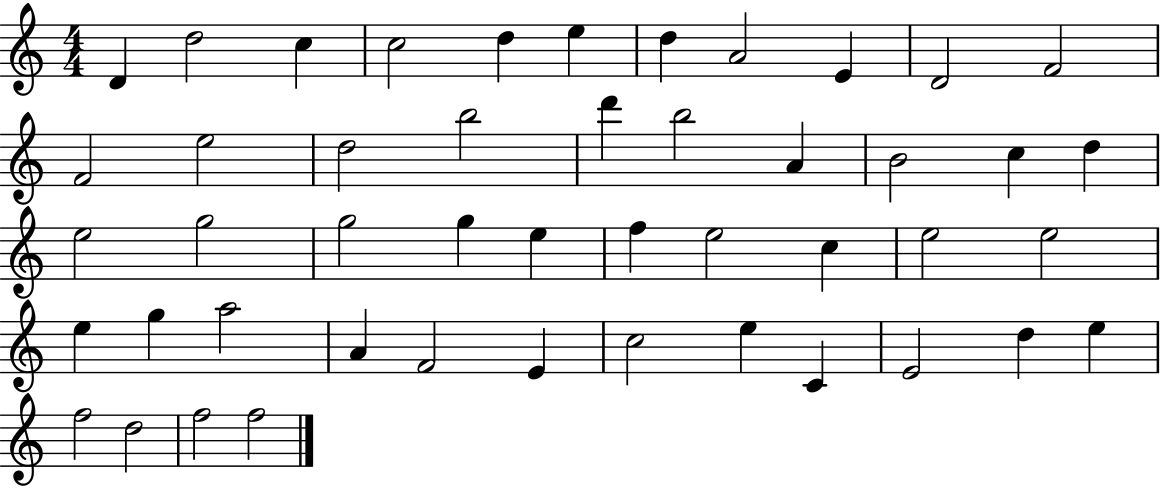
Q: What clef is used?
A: treble